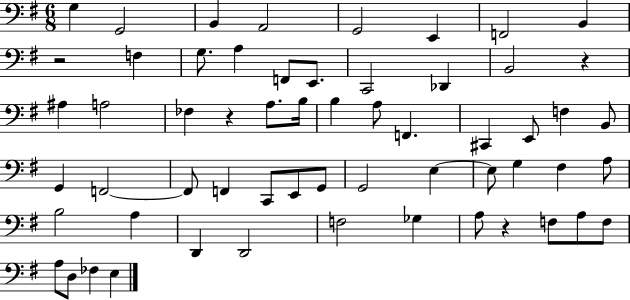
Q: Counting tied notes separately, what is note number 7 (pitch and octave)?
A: F2